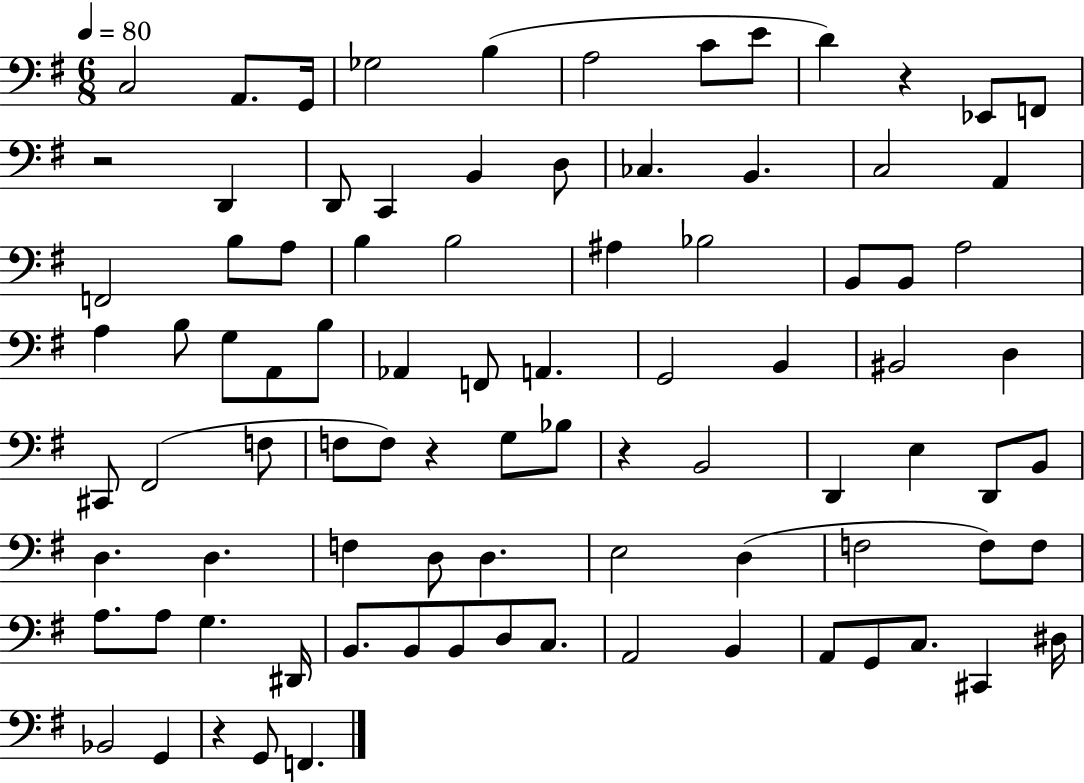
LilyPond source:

{
  \clef bass
  \numericTimeSignature
  \time 6/8
  \key g \major
  \tempo 4 = 80
  c2 a,8. g,16 | ges2 b4( | a2 c'8 e'8 | d'4) r4 ees,8 f,8 | \break r2 d,4 | d,8 c,4 b,4 d8 | ces4. b,4. | c2 a,4 | \break f,2 b8 a8 | b4 b2 | ais4 bes2 | b,8 b,8 a2 | \break a4 b8 g8 a,8 b8 | aes,4 f,8 a,4. | g,2 b,4 | bis,2 d4 | \break cis,8 fis,2( f8 | f8 f8) r4 g8 bes8 | r4 b,2 | d,4 e4 d,8 b,8 | \break d4. d4. | f4 d8 d4. | e2 d4( | f2 f8) f8 | \break a8. a8 g4. dis,16 | b,8. b,8 b,8 d8 c8. | a,2 b,4 | a,8 g,8 c8. cis,4 dis16 | \break bes,2 g,4 | r4 g,8 f,4. | \bar "|."
}